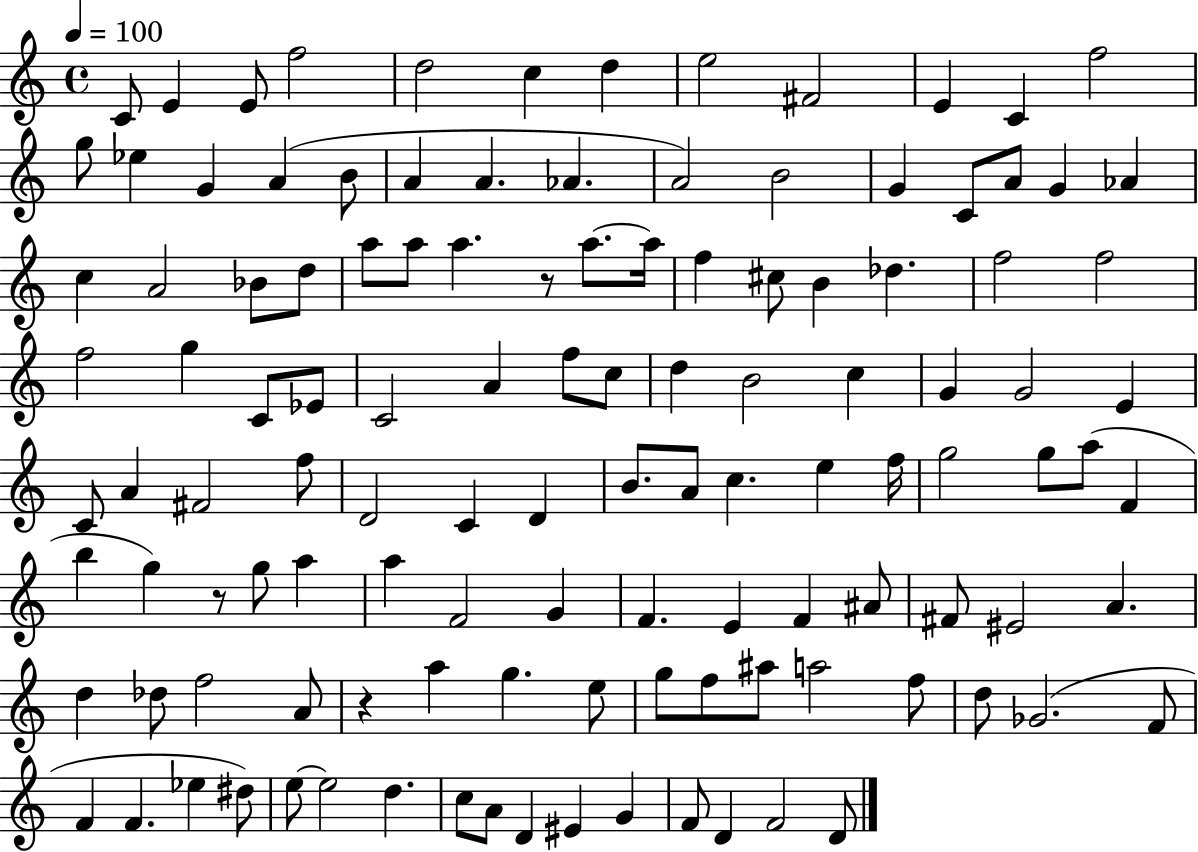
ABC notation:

X:1
T:
M:C
L:1/8
Q:1/4=100
K:C
C E2 E f4 | d4 c2 d2 | e4 ^F4 | E2 C2 f4 |
g _e2 G2 (A2 B | A2 A3 _A3 | A4) B4 | G2 C A G2 _A2 |
c2 A4 _B d | a a a3 z a3/2- a/2 | f2 ^c B2 _d3 | f4 f4 |
f4 g2 C _E | C4 A2 f c | d2 B4 c2 | G2 G4 E2 |
C A2 ^F4 =f | D4 C2 D2 | B3/2 A c3 e2 f/2 | g4 g (a F2 |
b2 g2) z g a2 | a2 F4 G2 | F3 E2 F2 ^A | ^F ^E4 A3 |
d2 _d f4 A | z2 a2 g3 e | g f ^a =a4 f | d (_G6 F |
F2 F3 _e2 ^d) | e- e4 d3 | c A D2 ^E2 G2 | F D2 F4 D |]